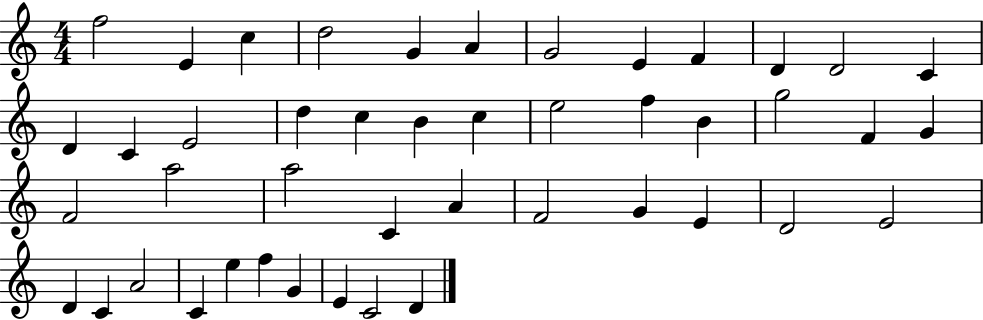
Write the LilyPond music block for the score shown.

{
  \clef treble
  \numericTimeSignature
  \time 4/4
  \key c \major
  f''2 e'4 c''4 | d''2 g'4 a'4 | g'2 e'4 f'4 | d'4 d'2 c'4 | \break d'4 c'4 e'2 | d''4 c''4 b'4 c''4 | e''2 f''4 b'4 | g''2 f'4 g'4 | \break f'2 a''2 | a''2 c'4 a'4 | f'2 g'4 e'4 | d'2 e'2 | \break d'4 c'4 a'2 | c'4 e''4 f''4 g'4 | e'4 c'2 d'4 | \bar "|."
}